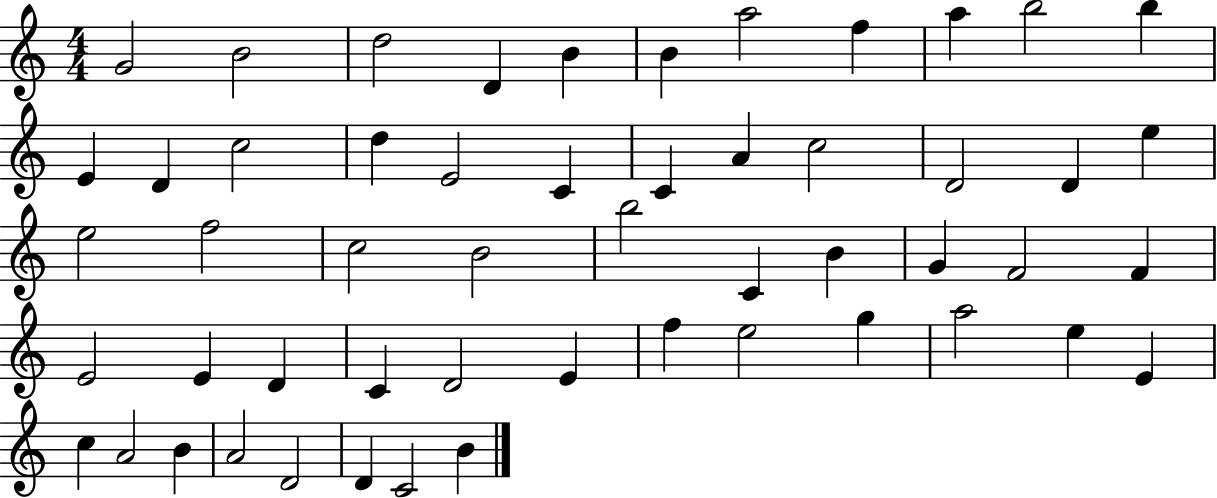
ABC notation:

X:1
T:
M:4/4
L:1/8
K:C
G4 B4 | d4 D2 B2 | B2 a4 f2 | a2 b4 b2 |
E2 D2 c4 | d2 E4 C2 | C2 A2 c4 | D4 D2 e2 |
e4 f4 | c4 B4 | b4 C2 B2 | G2 F4 F2 |
E4 E2 D2 | C2 D4 E2 | f2 e4 g2 | a4 e2 E2 |
c2 A4 B2 | A4 D4 | D2 C4 B2 |]